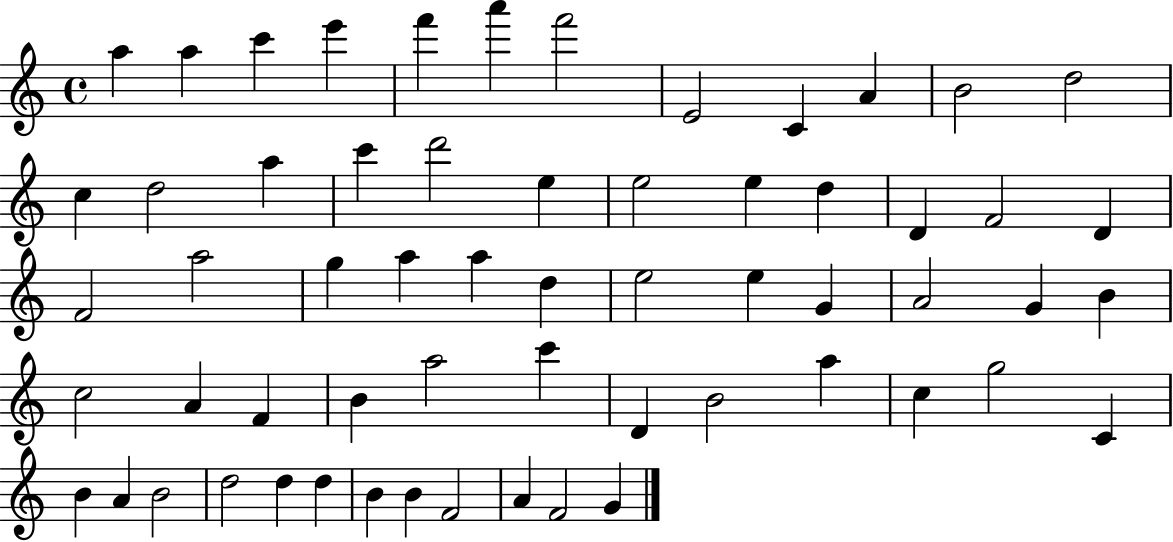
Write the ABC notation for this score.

X:1
T:
M:C
L:1/8
K:C
a2 a2 c'2 e'2 | f'2 a'2 f'4 | E4 C2 A2 | B4 d4 |
c2 d4 a2 | c'2 d'4 e2 | e4 e2 d2 | D2 F4 D2 |
F4 a4 | g2 a2 a2 d2 | e4 e2 G2 | A4 G2 B2 |
c4 A2 F2 | B2 a4 c'2 | D2 B4 a2 | c2 g4 C2 |
B2 A2 B4 | d4 d2 d2 | B2 B2 F4 | A2 F4 G2 |]